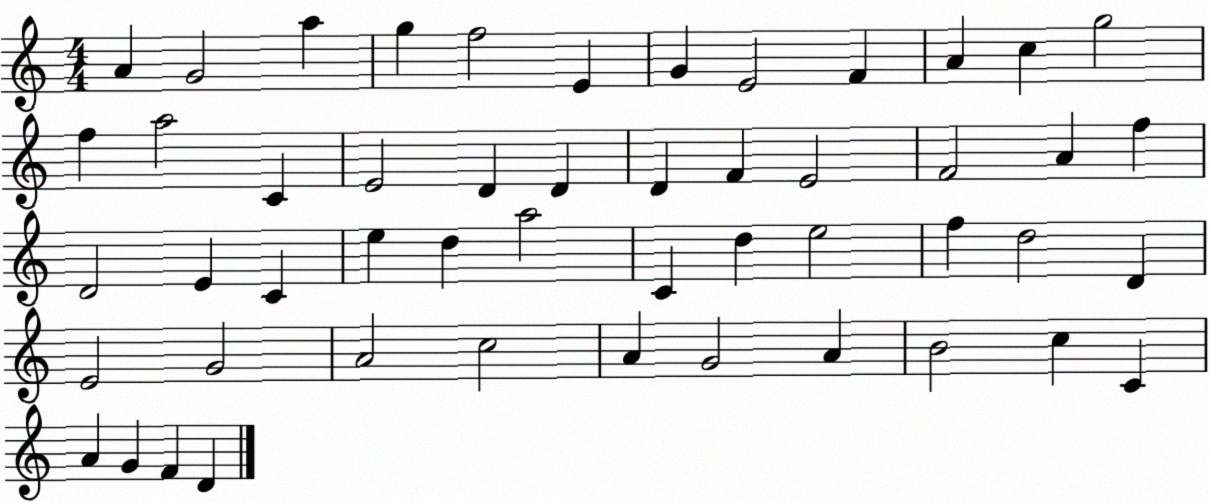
X:1
T:
M:4/4
L:1/8
K:C
A2 G4 a2 | g2 f4 E2 | G2 E4 F2 | A2 c2 g4 |
f2 a4 C2 | E4 D2 D2 | D2 F2 E4 | F4 A2 f2 |
D4 E2 C2 | e2 d2 a4 | C2 d2 e4 | f2 d4 D2 |
E4 G4 | A4 c4 | A2 G4 A2 | B4 c2 C2 |
A2 G2 F2 D2 |]